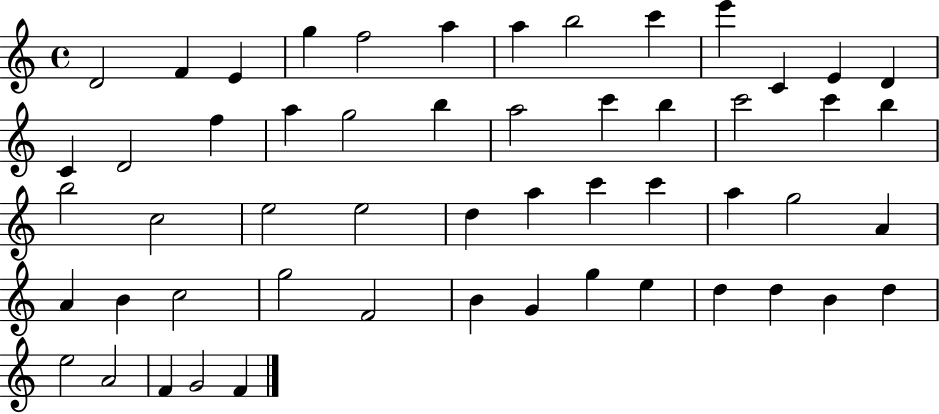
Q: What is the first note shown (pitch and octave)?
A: D4